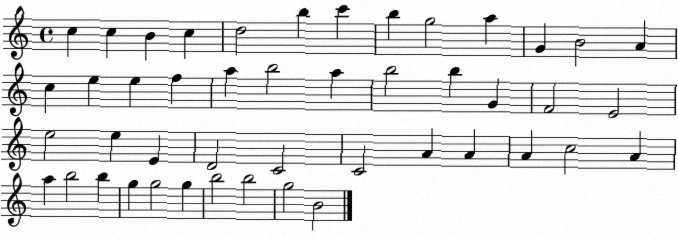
X:1
T:
M:C
L:1/8
K:C
c2 c2 B2 c2 | d4 b2 c'2 | b2 g4 a2 | G2 B4 A2 |
c2 e2 e2 f2 | a2 b4 a2 | b4 b2 G2 | F4 E4 |
e4 e2 E2 | D4 C4 | C4 A2 A2 | A2 c4 A2 |
a2 b4 b2 | g2 g4 g2 | b4 b4 | g4 B4 |]